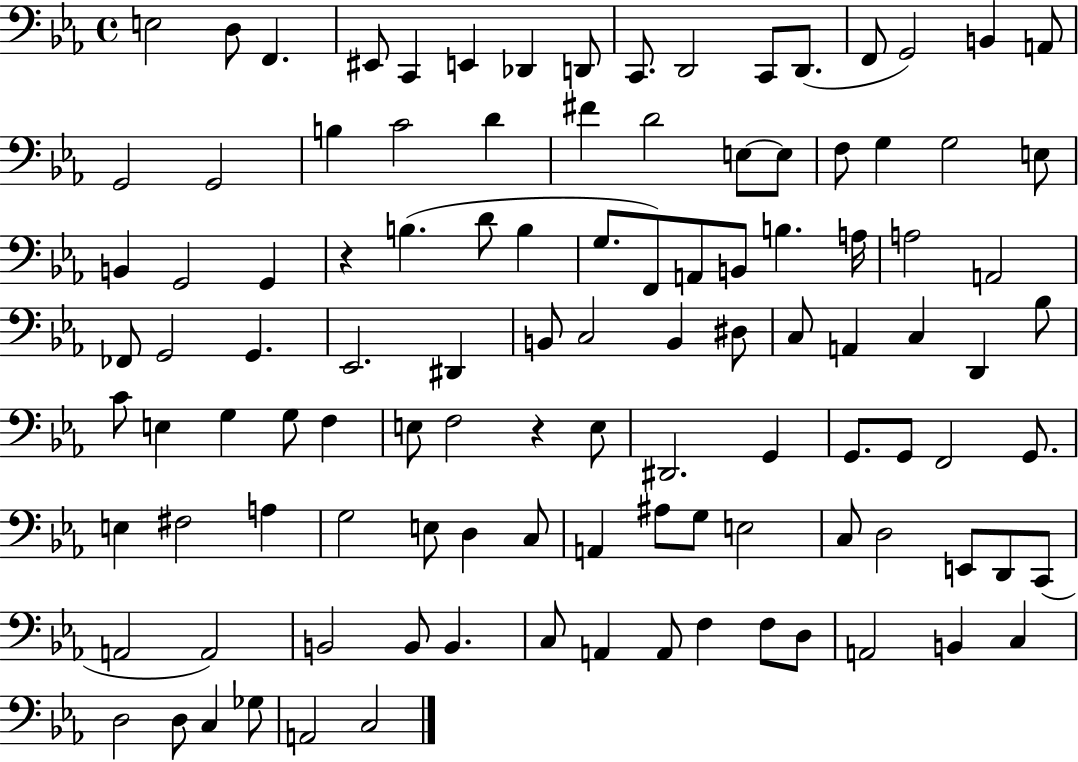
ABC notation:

X:1
T:
M:C
L:1/8
K:Eb clef=bass
=E,4 D, F,,3 | ^E,, C,,2 =E,,2 _D,,2 =D,, | C,,3/2 D,,4 C,, (D,,3/2 | F,, G,,4) =B,,2 =A,, |
G,,4 G,,4 | =B,2 C4 D2 | ^F2 D4 =E,- =E, | F, G,2 G,4 =E, |
=B,,2 G,,4 G,,2 | z2 (=B,3 D =B,2 | G,3/2 F,,) =A,, =B,, =B,3 =A,/2 | =A,4 =A,,4 |
_F,, G,,4 G,,3 | E,,6 ^D,,2 | =B,, C,4 =B,,2 ^D, | C, =A,,2 C,2 D,,2 B, |
C =E,2 G,2 G, F,2 | =E, F,4 z2 =E, | ^D,,6 G,,2 | G,,3/2 G,, F,,4 G,,3/2 |
=E,2 ^F,4 =A,2 | G,4 =E, D,2 C, | =A,,2 ^A, G, =E,4 | C, D,4 =E,, D,, (C,, |
=A,,4 =A,,4) | =B,,4 =B,, =B,,3 | C, =A,,2 =A,, F,2 F, D, | =A,,4 =B,,2 C,2 |
D,4 D, C,2 _G, | =A,,4 C,4 |]